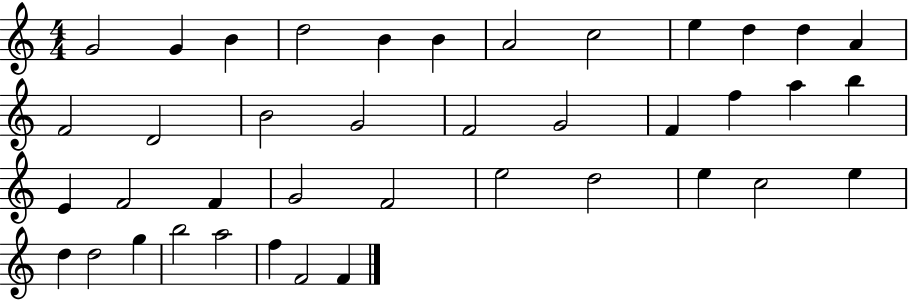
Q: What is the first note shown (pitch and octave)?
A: G4